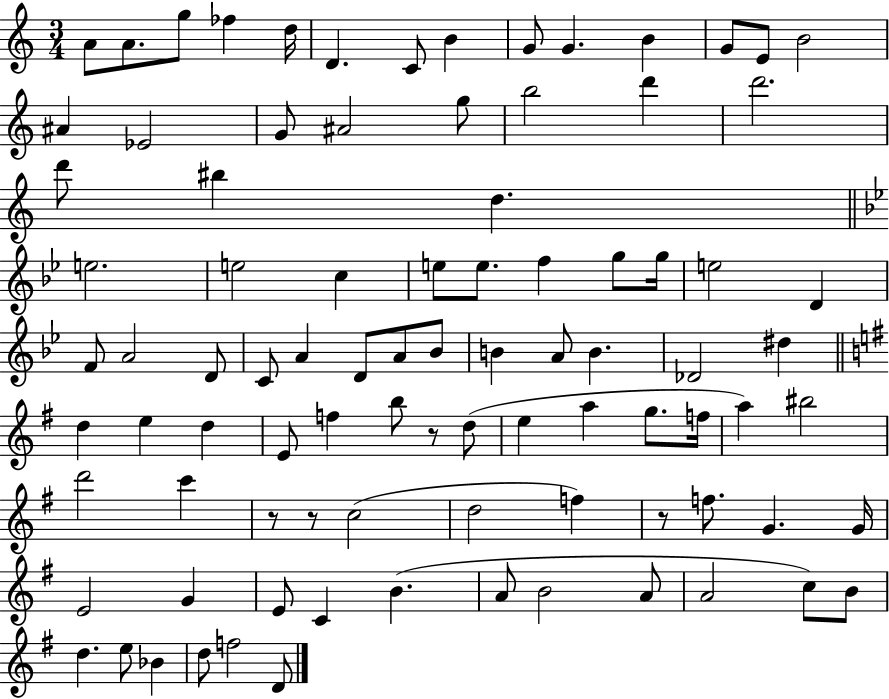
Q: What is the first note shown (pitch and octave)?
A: A4